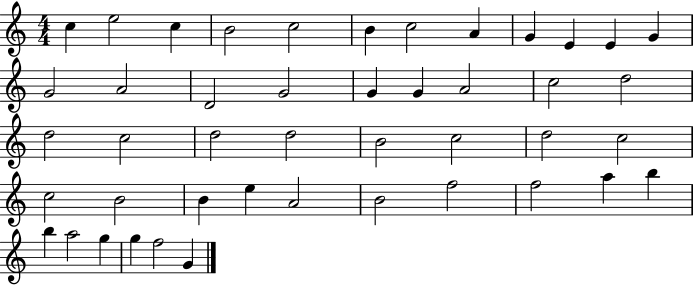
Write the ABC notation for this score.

X:1
T:
M:4/4
L:1/8
K:C
c2 e4 c2 | B4 c4 | B2 c4 A2 | G2 E2 E2 G2 |
G4 A4 | D4 G4 | G2 G2 A4 | c4 d4 |
d4 c4 | d4 d4 | B4 c4 | d4 c4 |
c4 B4 | B2 e2 A4 | B4 f4 | f4 a2 b2 |
b2 a4 g2 | g2 f4 G2 |]